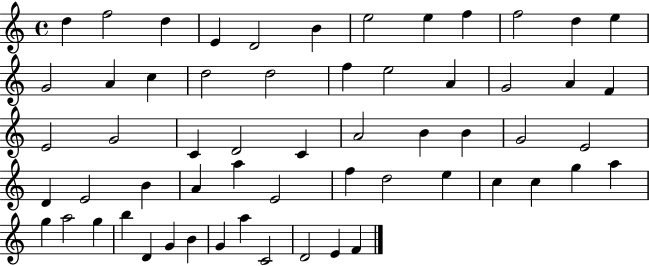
{
  \clef treble
  \time 4/4
  \defaultTimeSignature
  \key c \major
  d''4 f''2 d''4 | e'4 d'2 b'4 | e''2 e''4 f''4 | f''2 d''4 e''4 | \break g'2 a'4 c''4 | d''2 d''2 | f''4 e''2 a'4 | g'2 a'4 f'4 | \break e'2 g'2 | c'4 d'2 c'4 | a'2 b'4 b'4 | g'2 e'2 | \break d'4 e'2 b'4 | a'4 a''4 e'2 | f''4 d''2 e''4 | c''4 c''4 g''4 a''4 | \break g''4 a''2 g''4 | b''4 d'4 g'4 b'4 | g'4 a''4 c'2 | d'2 e'4 f'4 | \break \bar "|."
}